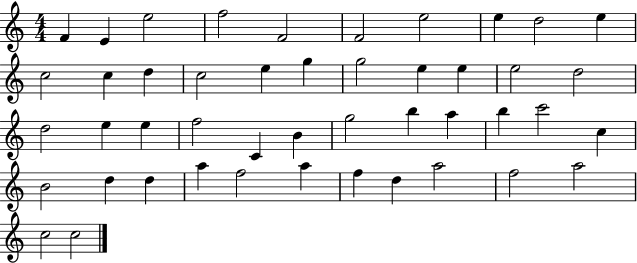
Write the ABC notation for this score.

X:1
T:
M:4/4
L:1/8
K:C
F2 E2 e4 | f4 F4 | F4 e4 | e2 d4 e2 |
c4 c2 d2 | c4 e2 g2 | g4 e2 e2 | e4 d4 |
d4 e2 e2 | f4 C2 B2 | g4 b2 a2 | b2 c'4 c2 |
B4 d2 d2 | a2 f4 a2 | f2 d2 a4 | f4 a4 |
c4 c4 |]